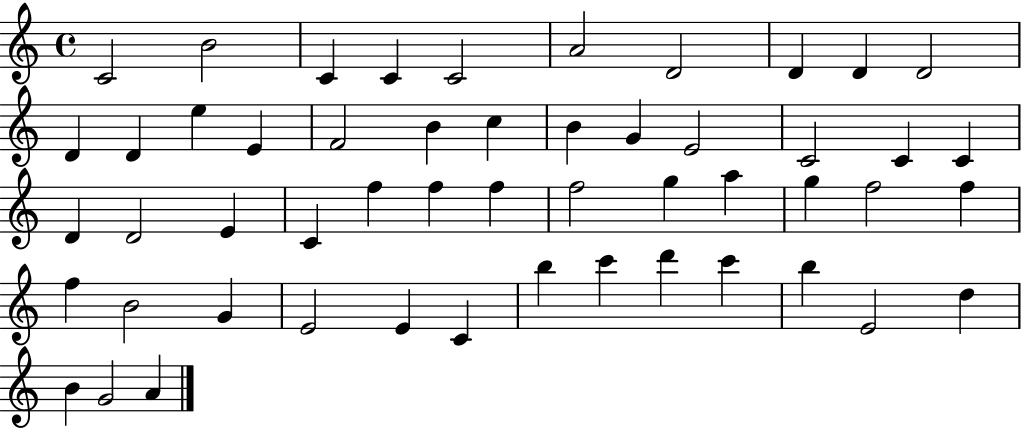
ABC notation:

X:1
T:
M:C
L:1/8
K:C
C4 B4 | C2 C2 C4 | A4 D4 | D2 D2 D4 |
D2 D2 e2 E2 | F4 B2 c2 | B2 G2 E4 | C4 C2 C2 |
D2 D4 E2 | C2 f2 f2 f2 | f4 g2 a2 | g2 f4 f2 |
f2 B4 G2 | E4 E2 C2 | b2 c'2 d'2 c'2 | b2 E4 d2 |
B2 G4 A2 |]